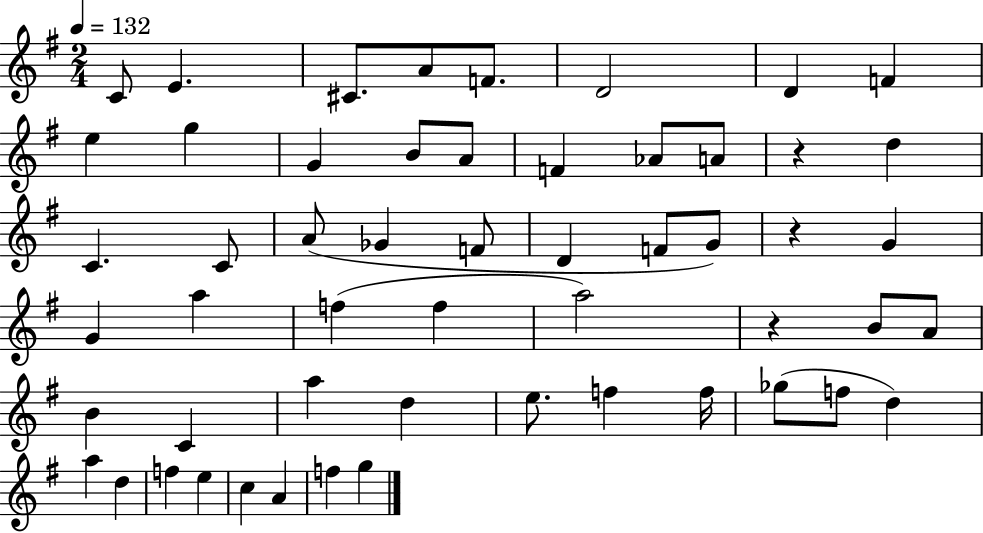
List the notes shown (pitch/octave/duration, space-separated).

C4/e E4/q. C#4/e. A4/e F4/e. D4/h D4/q F4/q E5/q G5/q G4/q B4/e A4/e F4/q Ab4/e A4/e R/q D5/q C4/q. C4/e A4/e Gb4/q F4/e D4/q F4/e G4/e R/q G4/q G4/q A5/q F5/q F5/q A5/h R/q B4/e A4/e B4/q C4/q A5/q D5/q E5/e. F5/q F5/s Gb5/e F5/e D5/q A5/q D5/q F5/q E5/q C5/q A4/q F5/q G5/q